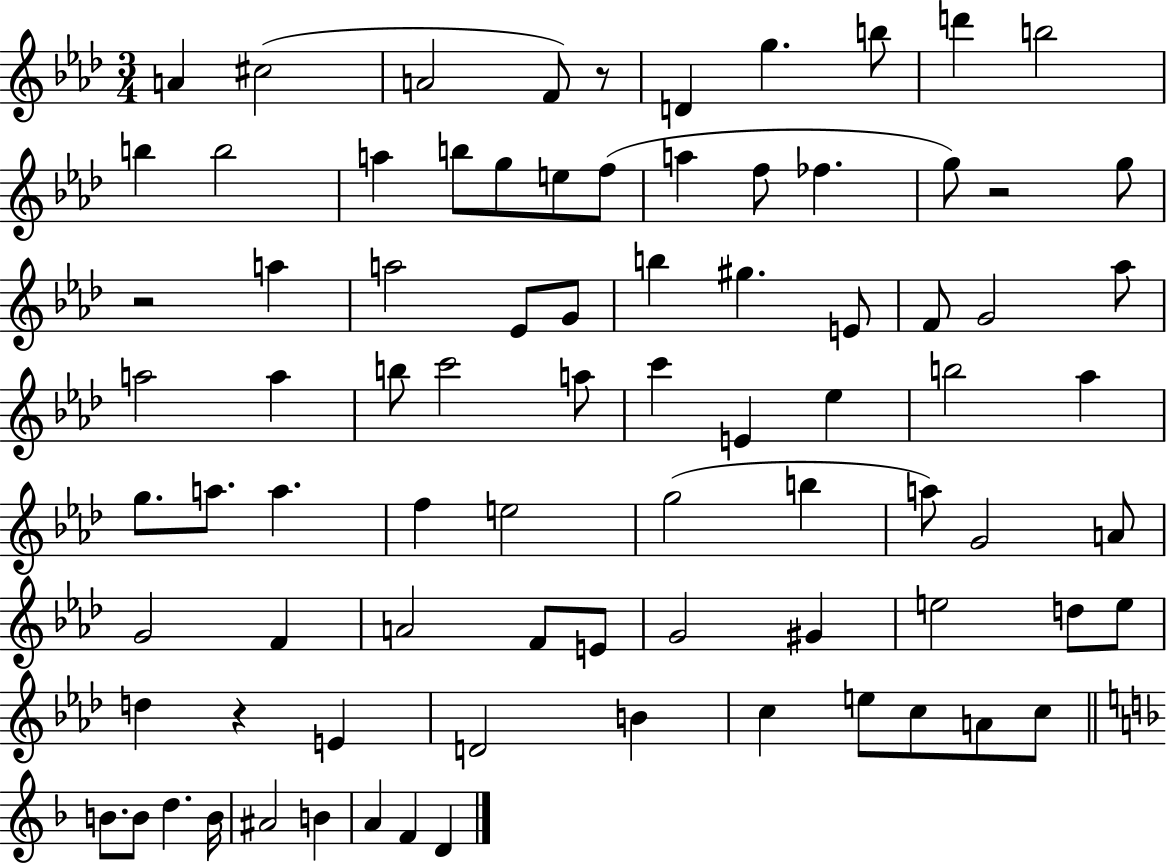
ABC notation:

X:1
T:
M:3/4
L:1/8
K:Ab
=A2 (^c4 | =A4 F) z | =D2 g3 =b | =d'2 =b4 |
=b2 =b4 | =a2 =b g =e (f | =a2 f _f3 | g) z4 g |
z4 =a2 | =a4 E G | =b2 ^g3 =E | F G4 a |
=a4 =a2 | =b c'4 =a | c'2 =E2 _e2 | =b4 a2 |
g3/2 =a3/2 =a3 | f2 =e4 | (g4 =b2 | =a) G4 =A |
G4 F2 | =A4 F =E | G4 ^G2 | =e4 =d =e |
=d2 z2 =E2 | =D4 =B2 | c2 =e c =A c ||
K:F
=B3/2 =B d3 =B/2 | ^A4 =B2 | A2 F2 D2 |]